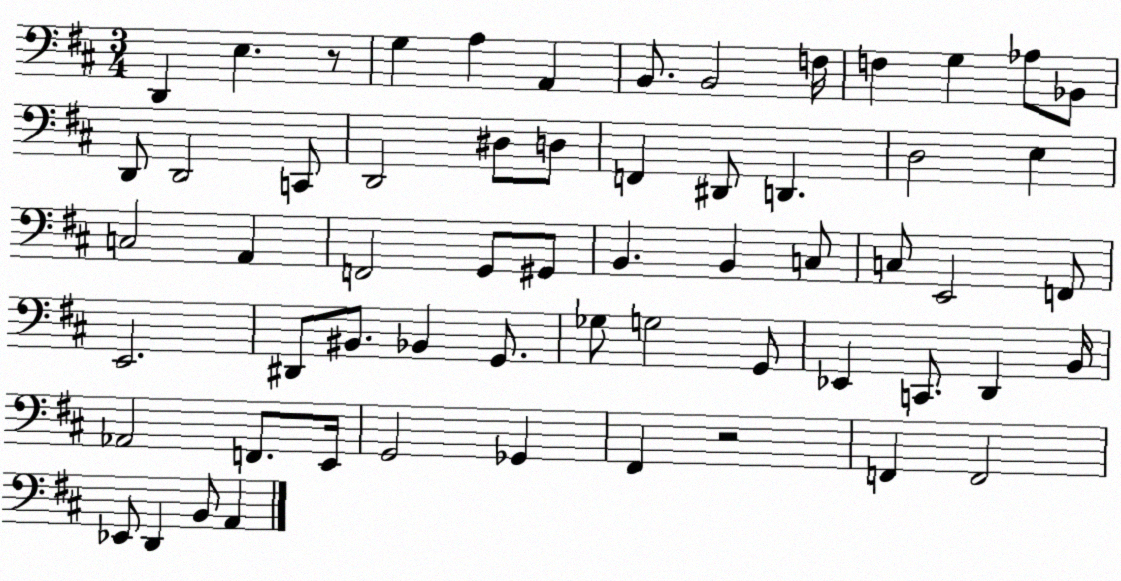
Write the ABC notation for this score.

X:1
T:
M:3/4
L:1/8
K:D clef=bass
D,,2 E,3 z | G,2 A,2 A,,2 | B,,3/2 B,,4 =F,/2 | =F,2 G,2 _A, _B,, |
D,, D,,4 =C,, | D,,4 ^D, =D, | =F,,2 ^D,, =D,,3 | D,4 E,2 |
=C,4 A,,2 | =F,,4 G,, ^G,, | B,,3 B,,2 =C, | =C, E,,4 =F,, |
E,,6 | ^D,, ^B,,3/2 _B,,2 G,,3/2 | _G, =G,4 =G,, | _E,,2 =C,,3/2 D,,2 B,,/2 |
_A,,4 =F,,3/2 E,,/2 | G,,4 _G,,2 | F,,2 z4 | =F,,2 =F,,4 |
_E,, D,,2 B,, A,,2 |]